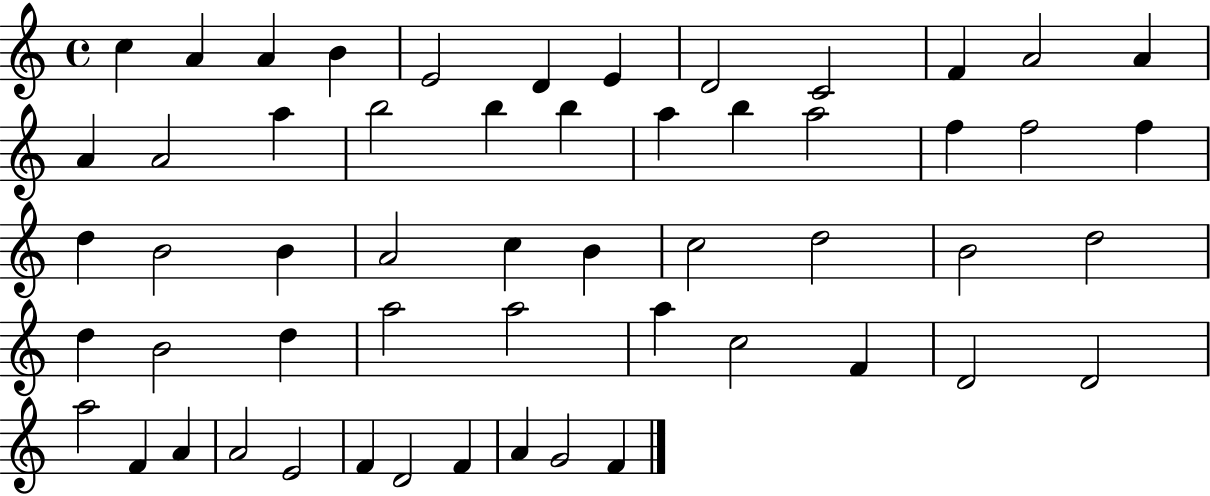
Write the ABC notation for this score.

X:1
T:
M:C
L:1/8
K:C
c2 A2 A2 B2 | E4 D2 E2 | D4 C4 | F2 A4 A2 |
A2 A4 a2 | b4 b2 b2 | a2 b2 a4 | f2 f4 f2 |
d2 B4 B2 | A4 c2 B2 | c4 d4 | B4 d4 |
d2 B4 d2 | a4 a4 | a2 c4 F2 | D4 D4 |
a4 F2 A2 | A4 E4 | F2 D4 F2 | A2 G4 F2 |]